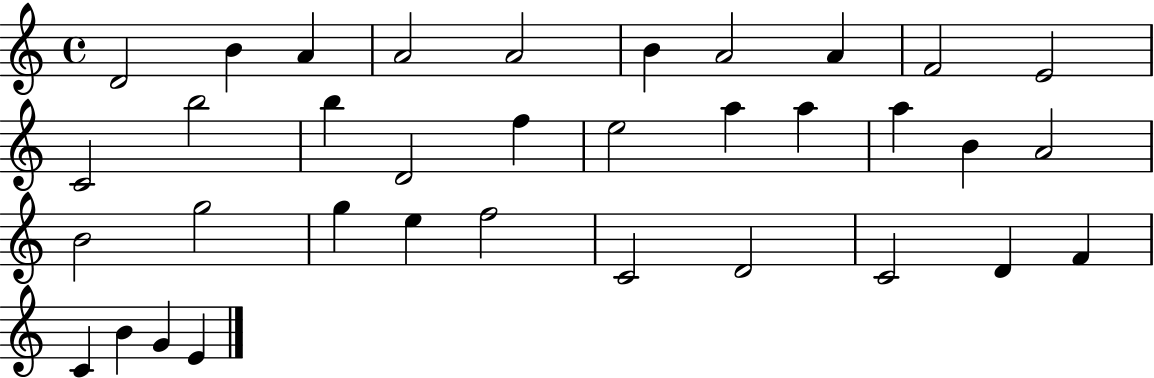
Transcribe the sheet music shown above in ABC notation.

X:1
T:
M:C
L:1/8
K:C
D4 B2 A2 | A4 A4 | B2 A4 A2 | F4 E4 |
C4 b4 | b2 D4 f2 | e4 a2 a2 | a2 B2 A4 |
B4 g4 | g2 e2 f4 | C4 D4 | C4 D2 F2 |
C2 B2 G2 E2 |]